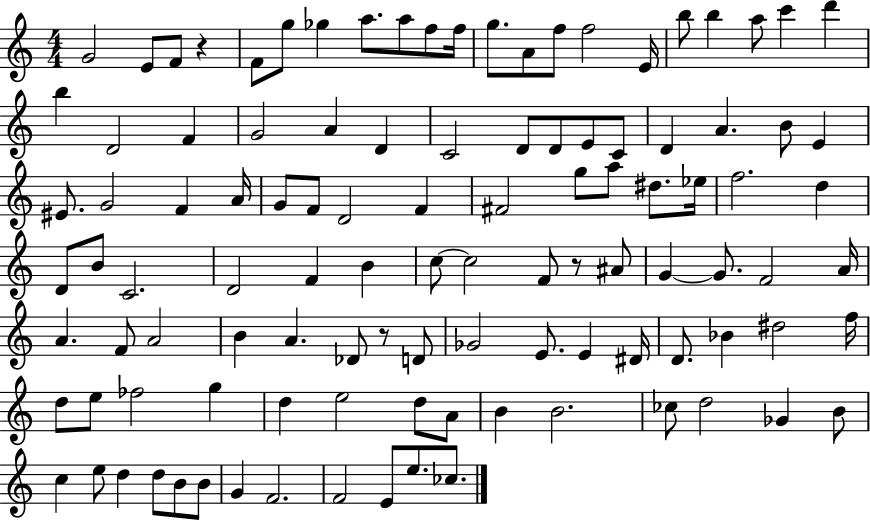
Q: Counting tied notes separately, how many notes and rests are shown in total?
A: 108